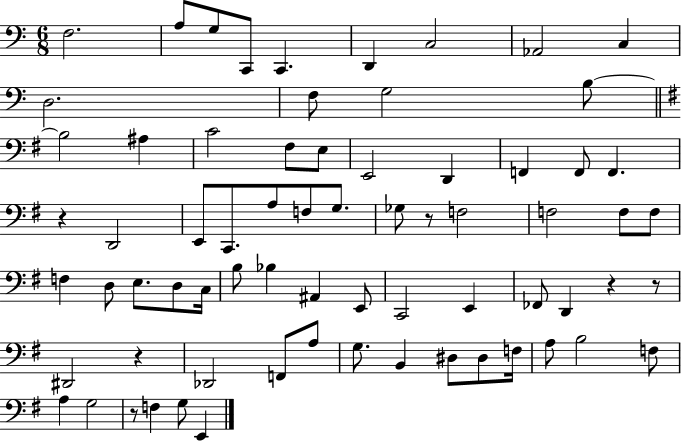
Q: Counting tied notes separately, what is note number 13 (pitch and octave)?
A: B3